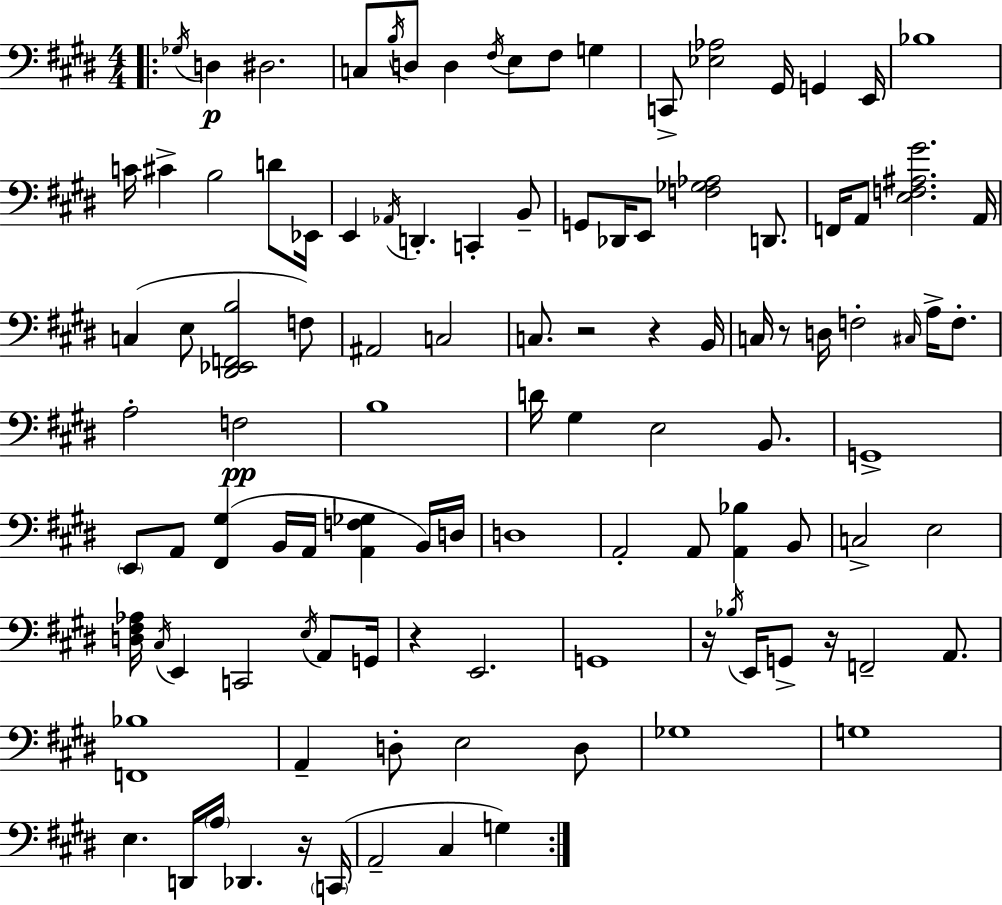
X:1
T:
M:4/4
L:1/8
K:E clef=bass
|: {/_G,/2} !p!=D,2 ^D,6 | =C, {/B,/2} =D, =D,2 {/F,/2} E, F, =G,2 | !accent!=C,, [_E,_A,]4 G,,/2 =G,,2 =E,,/2 | _B,8 |
=C/2 !accent!^C2 B,4 =D _E,,/2 | E,,2 {/_A,,/2} .=D,,3 .=C,,2 !tenuto!B,, | =G,, _D,,/2 E,, [=F,_G,_A,]4 =D,,3/2 | =F,,/2 A,, [E,=F,^A,G]6 =A,,/2 |
(=C,2 E, [D,,_E,,=F,,B,]4 =F,) | ^A,,4 =C,4 | =C,3/2 z4 z2 B,,/2 | =C,/2 z =D,/2 .=F,4 {^C,/2} !accent!A,/2 .=F,3/2 |
.A,4 !pp!=F,4 | B,8 | =D/2 G,2 E,4 B,,3/2 | !accent!=G,,8 |
E,, A,, ([F,,G,]2 B,,/2 A,,/2 [A,,=F,_G,]2 B,,/2) =D,/2 | =D,8 | .A,,4 A,, [A,,_B,]2 =B,, | !accent!=C,4 E,4 |
[=D,F,_A,]/2 {/C,/2} E,,2 =C,,4 {/E,/2} =A,, =G,,/2 | z2 E,,6 | =G,,8 | z/2 {/_B,/2} E,,/2 !accent!=G,, z/2 !tenuto!=F,,4 A,,3/2 |
[=F,,_B,]8 | !tenuto!A,,2 .=D, E,4 =D, | _G,8 | =G,8 |
E,3 =D,,/2 A,/2 _D,,3 z/2 (=C,,/2 | !tenuto!A,,4 C,2 =G,2) :|